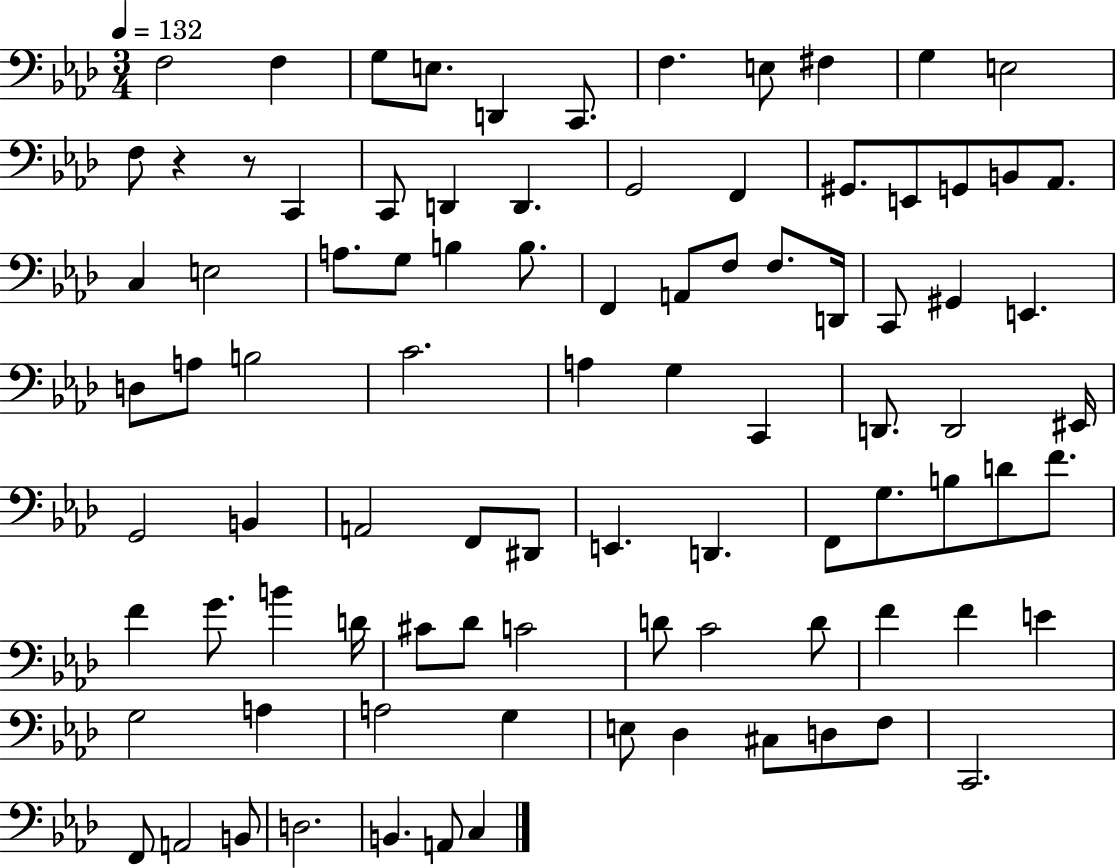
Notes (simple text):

F3/h F3/q G3/e E3/e. D2/q C2/e. F3/q. E3/e F#3/q G3/q E3/h F3/e R/q R/e C2/q C2/e D2/q D2/q. G2/h F2/q G#2/e. E2/e G2/e B2/e Ab2/e. C3/q E3/h A3/e. G3/e B3/q B3/e. F2/q A2/e F3/e F3/e. D2/s C2/e G#2/q E2/q. D3/e A3/e B3/h C4/h. A3/q G3/q C2/q D2/e. D2/h E#2/s G2/h B2/q A2/h F2/e D#2/e E2/q. D2/q. F2/e G3/e. B3/e D4/e F4/e. F4/q G4/e. B4/q D4/s C#4/e Db4/e C4/h D4/e C4/h D4/e F4/q F4/q E4/q G3/h A3/q A3/h G3/q E3/e Db3/q C#3/e D3/e F3/e C2/h. F2/e A2/h B2/e D3/h. B2/q. A2/e C3/q